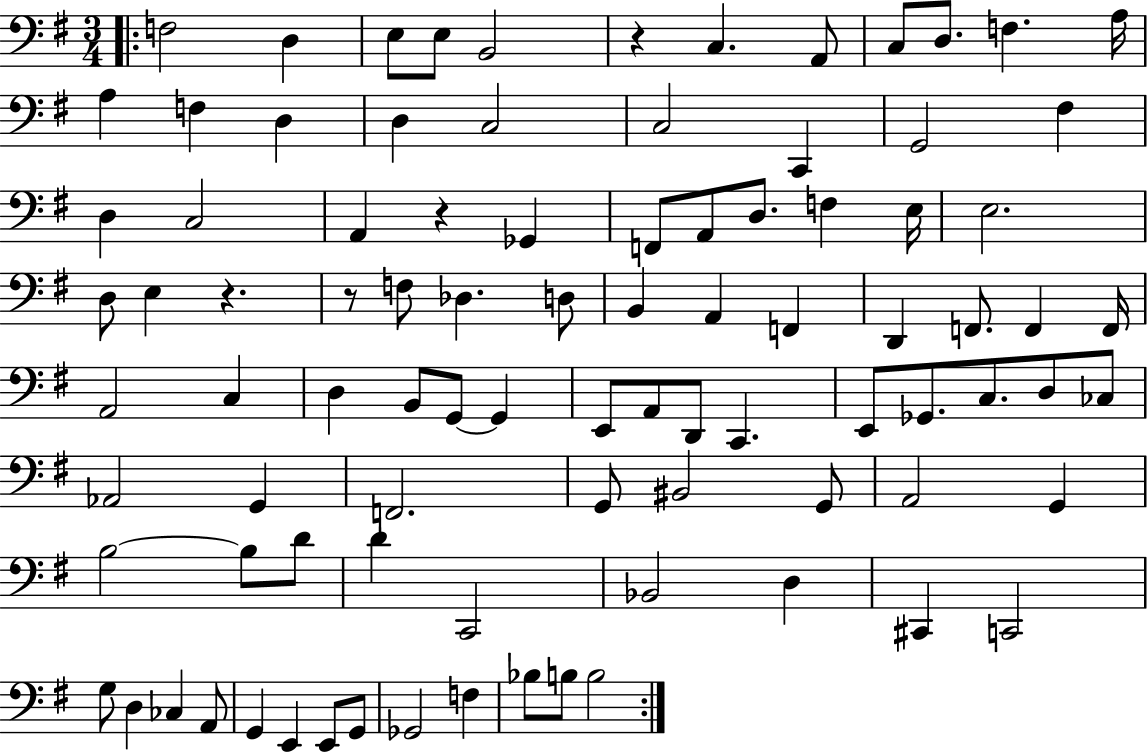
{
  \clef bass
  \numericTimeSignature
  \time 3/4
  \key g \major
  \repeat volta 2 { \bar ".|:" f2 d4 | e8 e8 b,2 | r4 c4. a,8 | c8 d8. f4. a16 | \break a4 f4 d4 | d4 c2 | c2 c,4 | g,2 fis4 | \break d4 c2 | a,4 r4 ges,4 | f,8 a,8 d8. f4 e16 | e2. | \break d8 e4 r4. | r8 f8 des4. d8 | b,4 a,4 f,4 | d,4 f,8. f,4 f,16 | \break a,2 c4 | d4 b,8 g,8~ g,4 | e,8 a,8 d,8 c,4. | e,8 ges,8. c8. d8 ces8 | \break aes,2 g,4 | f,2. | g,8 bis,2 g,8 | a,2 g,4 | \break b2~ b8 d'8 | d'4 c,2 | bes,2 d4 | cis,4 c,2 | \break g8 d4 ces4 a,8 | g,4 e,4 e,8 g,8 | ges,2 f4 | bes8 b8 b2 | \break }
}